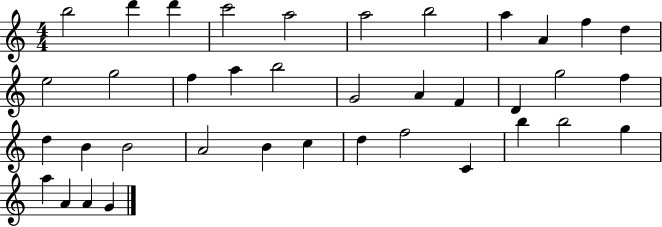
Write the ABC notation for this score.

X:1
T:
M:4/4
L:1/8
K:C
b4 d'2 d'2 | c'4 a4 | a4 b4 | a2 A2 f2 d2 |
e4 g4 | f2 a2 b4 | G4 A2 F2 | D2 g4 f2 |
d2 B2 B4 | A4 B2 c2 | d2 f4 C2 | b2 b4 g2 |
a2 A2 A2 G2 |]